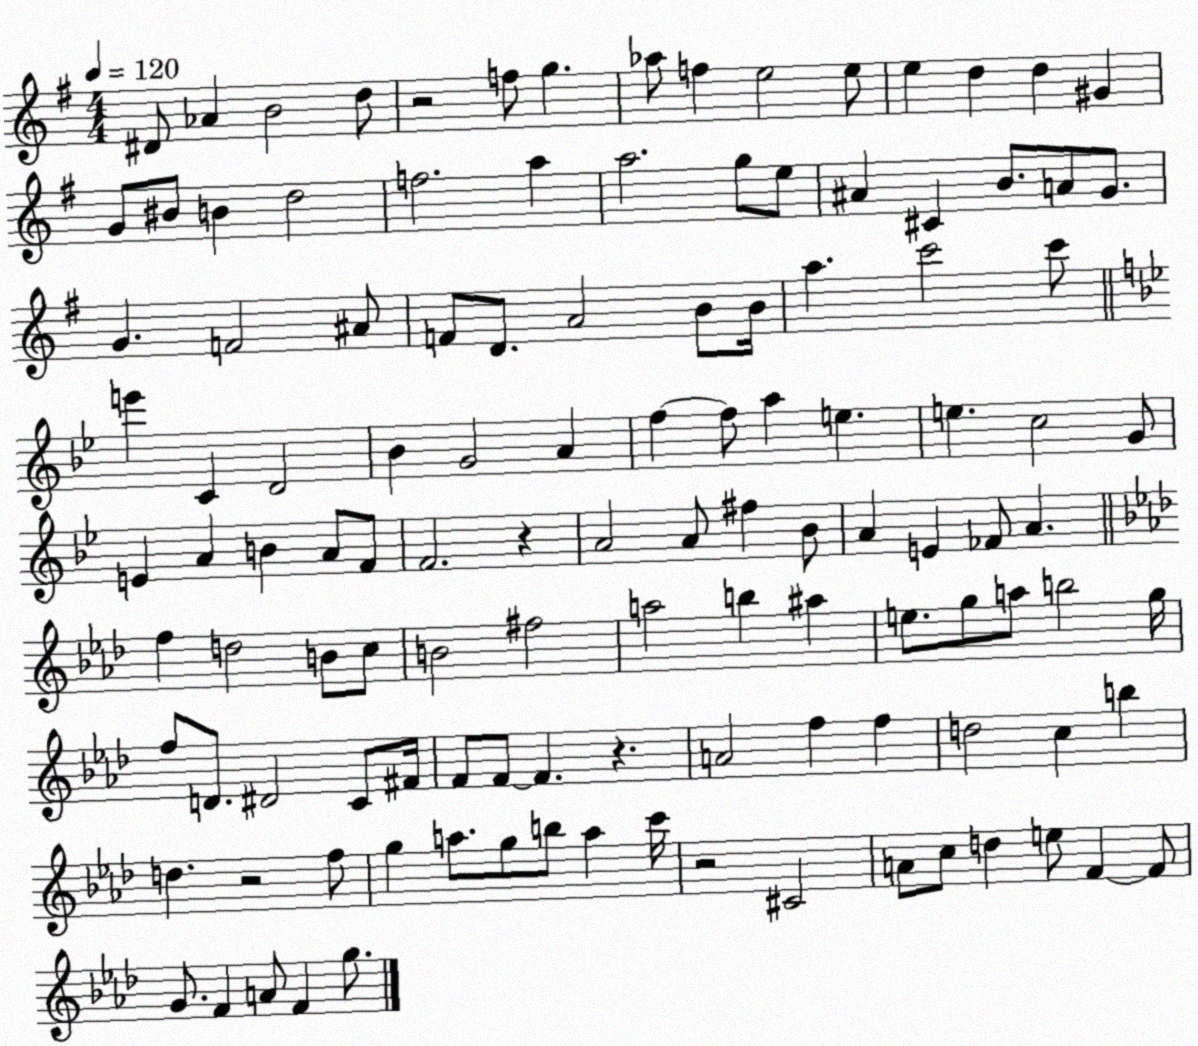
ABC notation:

X:1
T:
M:4/4
L:1/8
Q:1/4=120
K:G
^D _A2 B4 =d | z4 =f g3 | _a =f2 e4 e | e2 d2 d2 ^G2 |
G ^B =B2 d4 | =f6 a2 | a6 g e | ^A2 ^C2 B3/2 =A G3/2 |
G3 =F4 ^A | =F D3/2 A4 B B/2 | a3 c'4 c' ||
K:Bb
=e'2 C2 D4 | B2 G4 A2 | f2- f a2 =e3 | =e3 c4 G |
=E2 A2 =B2 A F | F6 z2 | A4 A ^f2 B | A2 =E2 _F A3 ||
K:Ab
f2 =d4 =B c | =B4 ^f4 | =a4 =b2 ^a2 | =e3/2 g =a =b4 g/2 |
f =D3/2 ^D4 C ^F/2 | F F- F3 z3 | =A4 f2 f2 | =d4 c2 =b2 |
=d3 z4 f | g2 =a3/2 g =b =a2 c'/2 | z4 ^C4 | =A c =d2 =e F2- F |
G3/2 F2 =A F2 g3/2 |]